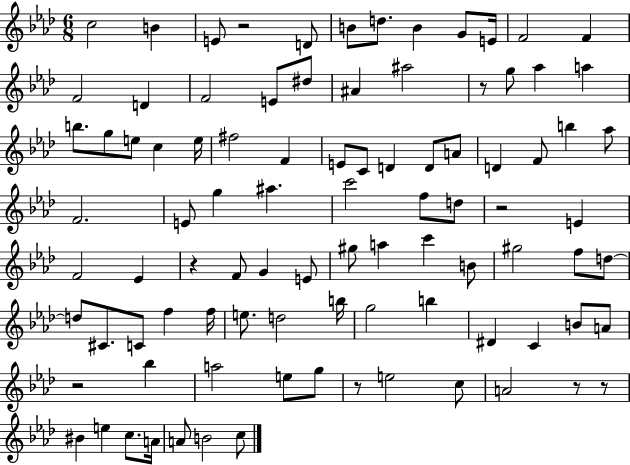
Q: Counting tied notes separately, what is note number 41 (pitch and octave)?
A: A#5